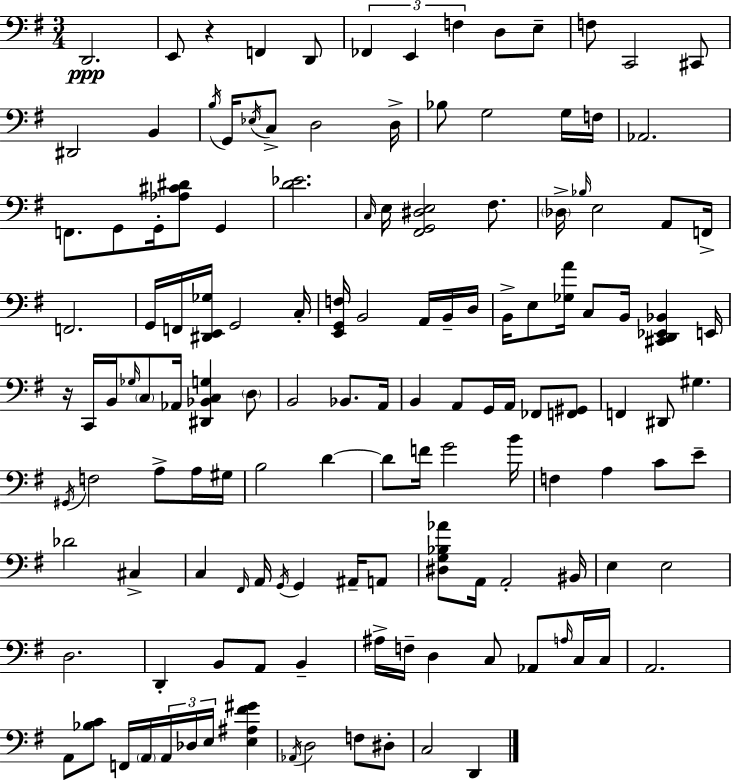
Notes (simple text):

D2/h. E2/e R/q F2/q D2/e 3(Fb2/q E2/q F3/q) D3/e E3/e F3/e C2/h C#2/e D#2/h B2/q {B3/s} G2/s {Eb3/s} C3/e D3/h D3/s Bb3/e G3/h G3/s F3/s Ab2/h. F2/e. G2/e G2/s [Ab3,C#4,D#4]/e G2/q [D4,Eb4]/h. {C3/s} E3/s [F#2,G2,D#3,E3]/h F#3/e. Db3/s {Bb3/s} E3/h A2/e F2/s F2/h. G2/s F2/s [D#2,E2,Gb3]/s G2/h C3/s [E2,G2,F3]/s B2/h A2/s B2/s D3/s B2/s E3/e [Gb3,A4]/s C3/e B2/s [C#2,D2,Eb2,Bb2]/q E2/s R/s C2/s B2/s {Gb3/s} C3/e Ab2/s [D#2,Bb2,C3,G3]/q D3/e B2/h Bb2/e. A2/s B2/q A2/e G2/s A2/s Fb2/e [F2,G#2]/e F2/q D#2/e G#3/q. {G#2/s} F3/h A3/e A3/s G#3/s B3/h D4/q D4/e F4/s G4/h B4/s F3/q A3/q C4/e E4/e Db4/h C#3/q C3/q {F#2/s} A2/s {G2/s} G2/q A#2/s A2/e [D#3,G3,Bb3,Ab4]/e A2/s A2/h B#2/s E3/q E3/h D3/h. D2/q B2/e A2/e B2/q A#3/s F3/s D3/q C3/e Ab2/e {A3/s} C3/s C3/s A2/h. A2/e [Bb3,C4]/e F2/s A2/s 3(A2/s Db3/s E3/s) [E3,A#3,F#4,G#4]/q {Ab2/s} D3/h F3/e D#3/e C3/h D2/q